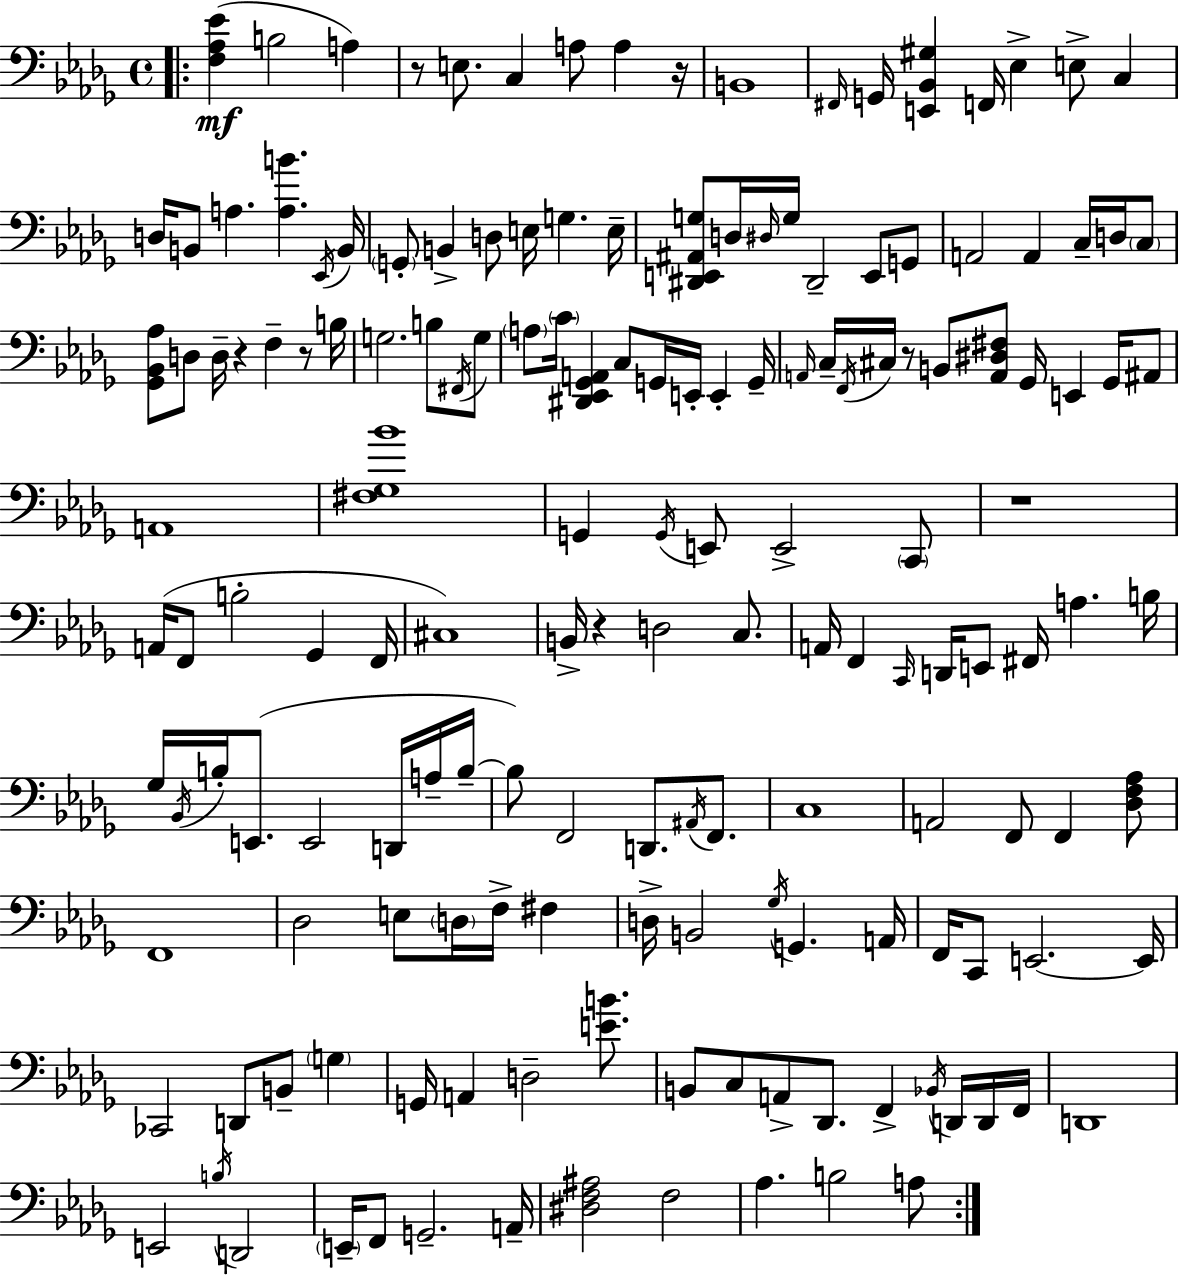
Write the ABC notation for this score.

X:1
T:
M:C
L:1/8
K:Bbm clef=bass
|: (!mf![F,A,E]2 =B,4 =A,2) | z =E,3/2 C,2 =A, =A,2 z/2 | =B,,8 | {^F,,/2} =G,,/2 [=E,,B,,^G,]2 =F,,/2 !accent!_E,2 !accent!=E, C,2 |
=D,/2 =B,, =A,3 [=A,=B]3 {/E,,/2} =B,,/2 | .=G,, !accent!=B,,2 =D, =E,/2 =G,3 !tenuto!=E,/2 | [^D,,=E,,^A,,=G,] =D,/2 {^D,/2} =G,/2 !tenuto!^D,,4 =E,, =G,, | =A,,4 =A,,2 !tenuto!C,/2 =D,/2 C, |
[G,,B,,A,] =D, !tenuto!=D,/2 z2 !tenuto!F,2 z =B,/2 | =G,6 =B, {/^F,,/2} =G, | =A, C/2 [^D,,E,,G,,=A,,]2 C, =G,,/2 .=E,,/2 .=E,,2 !tenuto!=G,,/2 | {=A,,/2} !tenuto!C,/2 {/F,,/2} ^C,/2 z =B,, [=A,,^D,^F,] G,,/2 =E,,2 G,,/2 ^A,, |
=A,,8 | [^F,G,B]8 | =G,,2 {/=G,,/2} =E,, !accent!=E,,4 C,, | z8 |
(=A,,/2 F,, .=B,4 G,,2 F,,/2 | ^C,8) | !accent!=B,,/2 z2 =D,4 C,3/2 | =A,,/2 F,,2 {C,,/2} =D,,/2 =E,, ^F,,/2 =A,3 =B,/2 |
G,/2 {/B,,/2} .=B,/2 (=E,,3/2 =E,,4 =D,,/2 !tenuto!=A,/2 !tenuto!=B,/2- | =B,) F,,4 =D,,3/2 {/^A,,/2} F,,3/2 | C,8 | =A,,4 F,, F,,2 [D,F,_A,] |
F,,8 | D,4 =E, =D,/2 !accent!F,/2 ^F,2 | !accent!=D,/2 =B,,4 {/G,/2} =G,,3 =A,,/2 | F,,/2 C,, =E,,6- =E,,/2 |
_C,,4 =D,, !tenuto!=B,, =G,2 | =G,,/2 =A,,2 !tenuto!=D,4 [=E=B]3/2 | =B,, C, !accent!=A,, D,,3/2 !accent!F,,2 {/_B,,/2} =D,,/2 =D,,/2 F,,/2 | =D,,8 |
=E,,4 {/=B,/2} =D,,4 | !tenuto!=E,,/2 F,, !tenuto!=G,,6 !tenuto!=A,,/2 | [^D,F,^A,]4 F,4 | A,3 =B,4 =A, :|